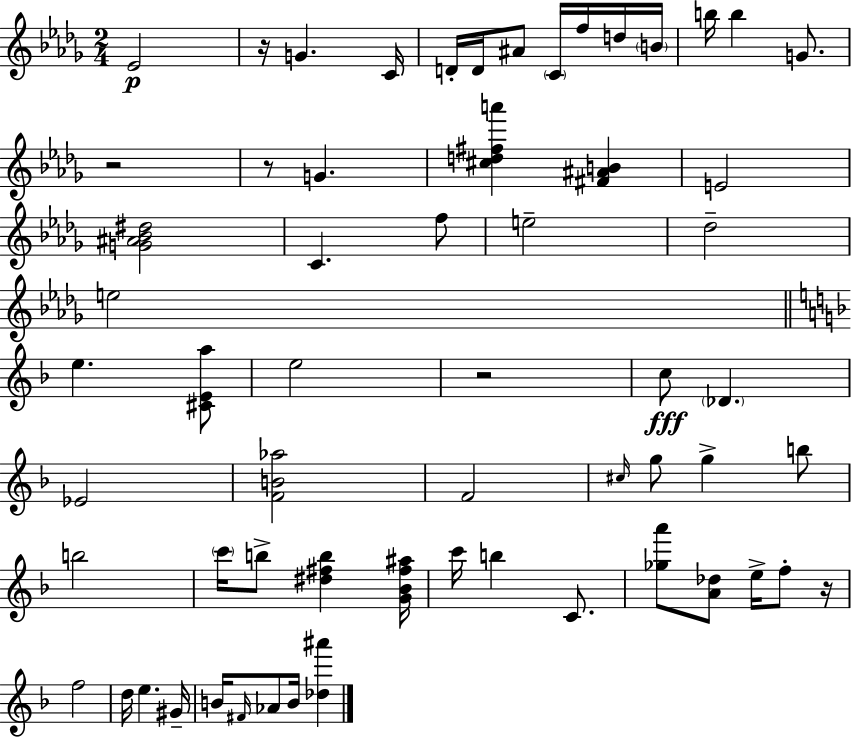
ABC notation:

X:1
T:
M:2/4
L:1/8
K:Bbm
!p!E4 | z/2 =G3 C/2 | .=D/2 =D/2 ^A C/2 f/2 =d/2 =B/2 | =b/2 =b2 =G3/2 |
z4 | z =G3 | [^c=d^f=a']2 [^F^A=B]2 | =E4 |
[=G^AB^d]4 | C3 f | !tenuto!=e4 | !tenuto!d4 |
=e4 ||
K:F
e3 [^CEa] | e4 | z4 | !fff!c _D3 |
_E4 | [F=B_a]4 | F4 | {^c/2} g !accent!g2 =b |
=b4 | c'/2 !accent!=b [^d^f=b]2 [G_B^f^a]/2 | c'/2 =b2 C3/2 | [_ga'] [A_d] !accent!e/2 .f z/2 |
f4 | d/2 e3 !tenuto!^G/2 | =B/2 {^F/2} _A =B/2 [_d^a']2 |]